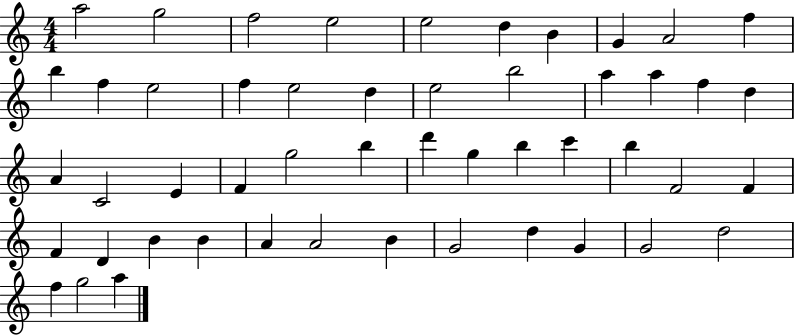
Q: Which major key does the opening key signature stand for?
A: C major